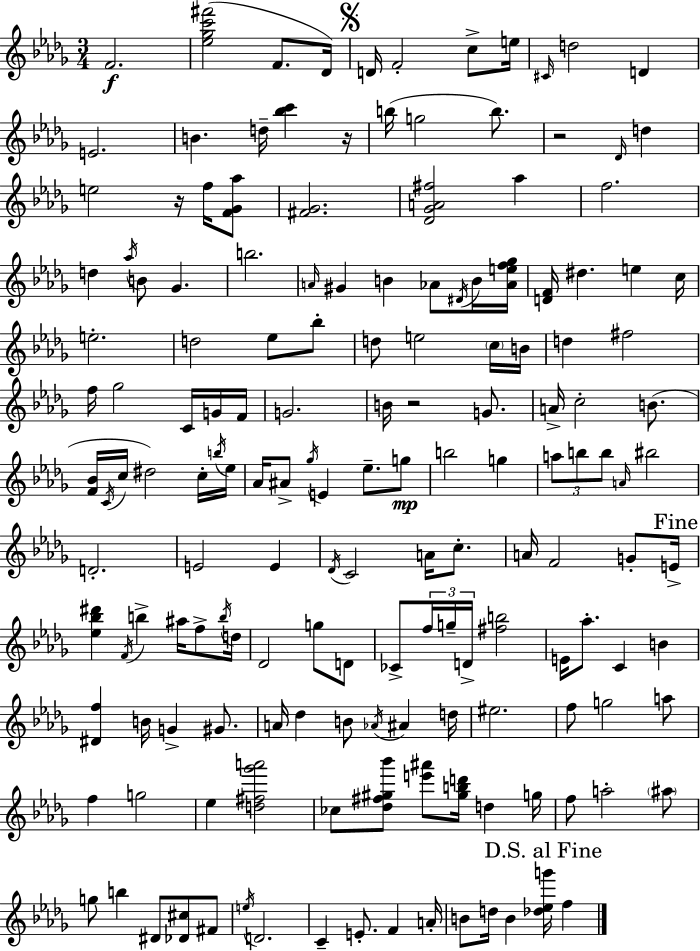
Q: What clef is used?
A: treble